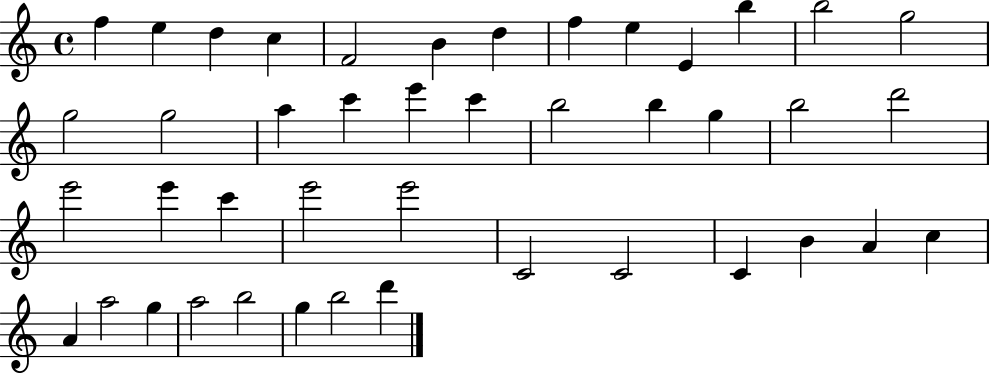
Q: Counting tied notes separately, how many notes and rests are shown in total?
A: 43